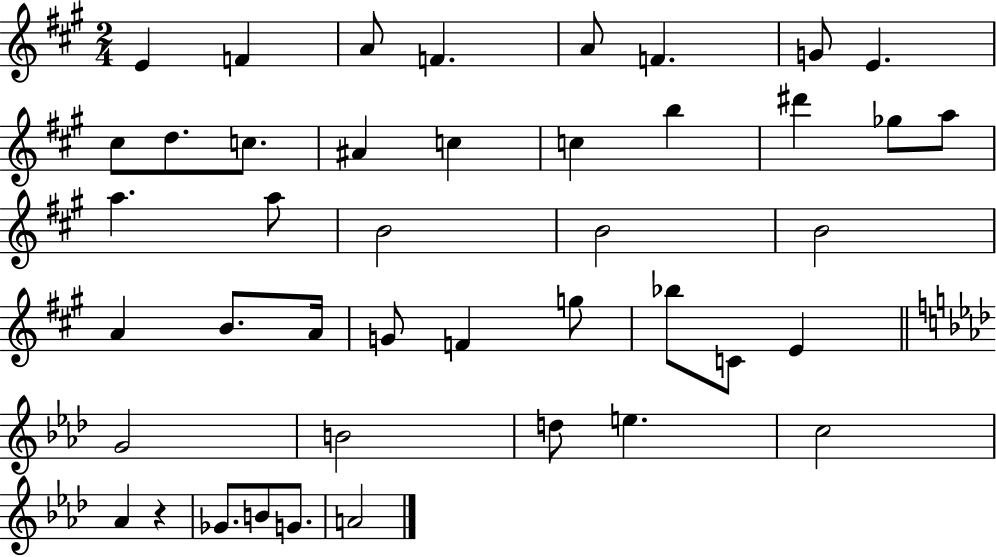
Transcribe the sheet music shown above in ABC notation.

X:1
T:
M:2/4
L:1/8
K:A
E2 =F2 | A =F3 | A =F3 | =G E3 |
c d3/2 =c3/2 | ^A2 =c2 | =c2 b2 | ^d'2 _g a |
a3 a | B4 | B4 | B4 |
A2 B3/2 A/2 | =G =F2 =g | _b =C E2 ||
K:Ab
G4 | =B4 | =d =e3 | c4 |
A2 z2 | _G3/2 =B =G3/2 | =A4 |]